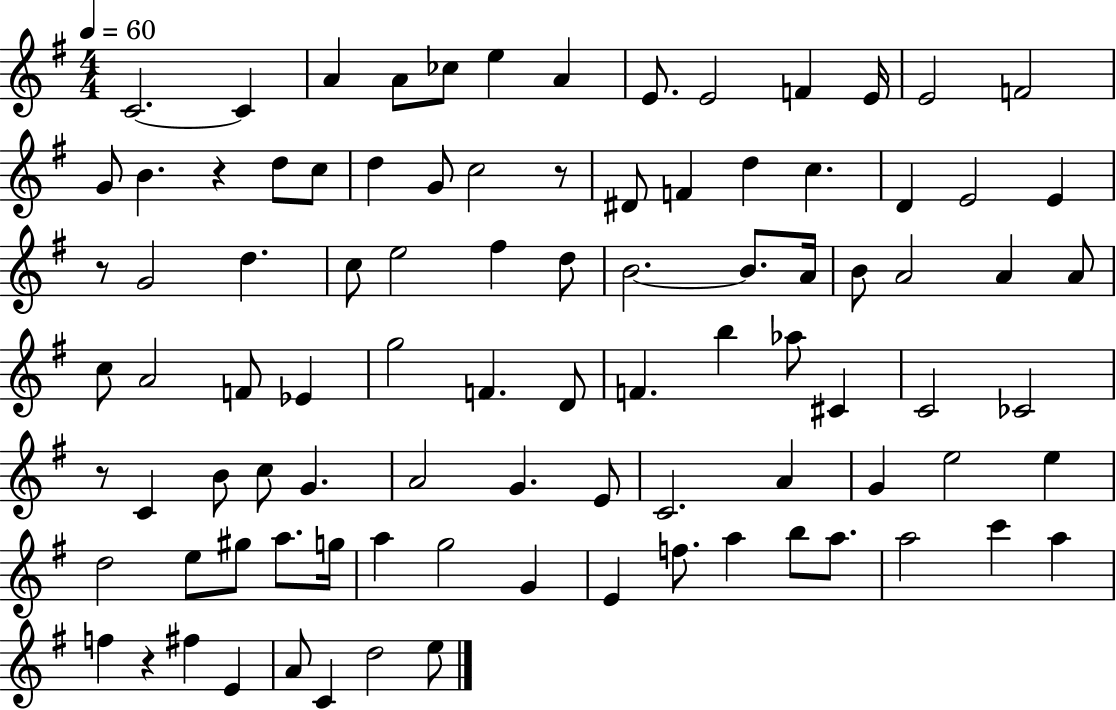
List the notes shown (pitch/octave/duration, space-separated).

C4/h. C4/q A4/q A4/e Cb5/e E5/q A4/q E4/e. E4/h F4/q E4/s E4/h F4/h G4/e B4/q. R/q D5/e C5/e D5/q G4/e C5/h R/e D#4/e F4/q D5/q C5/q. D4/q E4/h E4/q R/e G4/h D5/q. C5/e E5/h F#5/q D5/e B4/h. B4/e. A4/s B4/e A4/h A4/q A4/e C5/e A4/h F4/e Eb4/q G5/h F4/q. D4/e F4/q. B5/q Ab5/e C#4/q C4/h Cb4/h R/e C4/q B4/e C5/e G4/q. A4/h G4/q. E4/e C4/h. A4/q G4/q E5/h E5/q D5/h E5/e G#5/e A5/e. G5/s A5/q G5/h G4/q E4/q F5/e. A5/q B5/e A5/e. A5/h C6/q A5/q F5/q R/q F#5/q E4/q A4/e C4/q D5/h E5/e